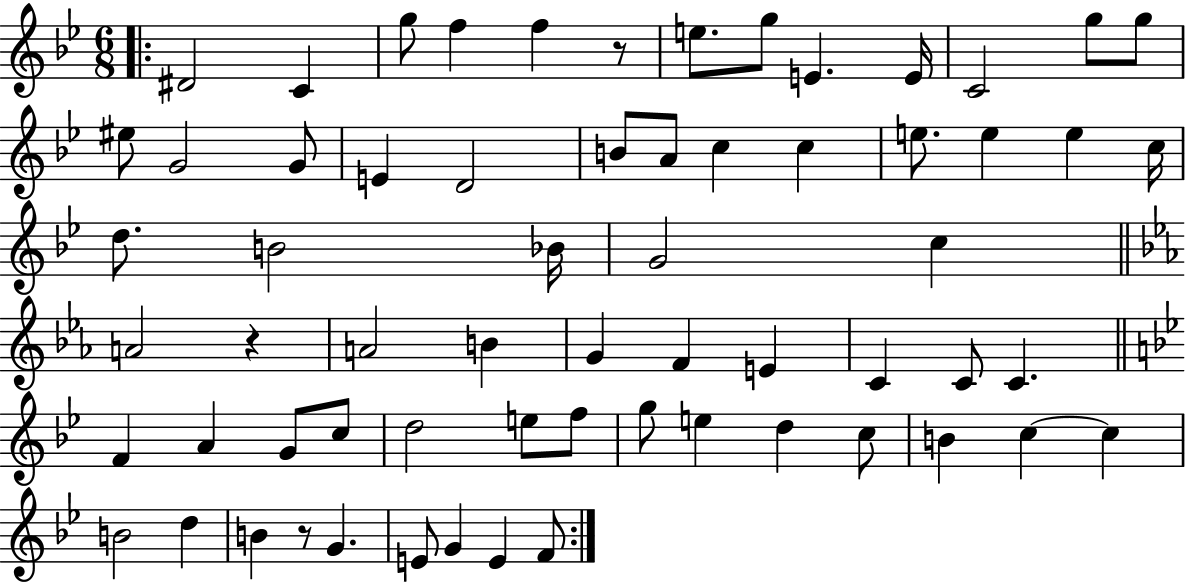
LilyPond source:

{
  \clef treble
  \numericTimeSignature
  \time 6/8
  \key bes \major
  \repeat volta 2 { \bar ".|:" dis'2 c'4 | g''8 f''4 f''4 r8 | e''8. g''8 e'4. e'16 | c'2 g''8 g''8 | \break eis''8 g'2 g'8 | e'4 d'2 | b'8 a'8 c''4 c''4 | e''8. e''4 e''4 c''16 | \break d''8. b'2 bes'16 | g'2 c''4 | \bar "||" \break \key c \minor a'2 r4 | a'2 b'4 | g'4 f'4 e'4 | c'4 c'8 c'4. | \break \bar "||" \break \key bes \major f'4 a'4 g'8 c''8 | d''2 e''8 f''8 | g''8 e''4 d''4 c''8 | b'4 c''4~ c''4 | \break b'2 d''4 | b'4 r8 g'4. | e'8 g'4 e'4 f'8 | }
}